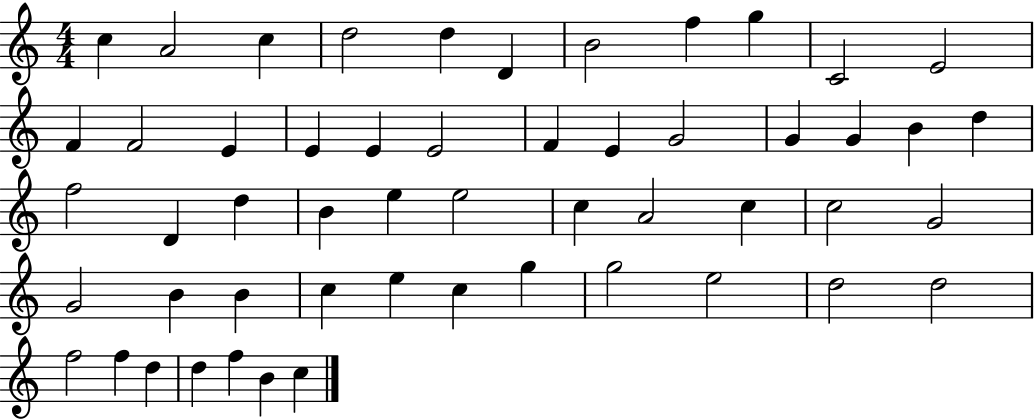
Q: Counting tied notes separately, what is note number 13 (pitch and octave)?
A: F4